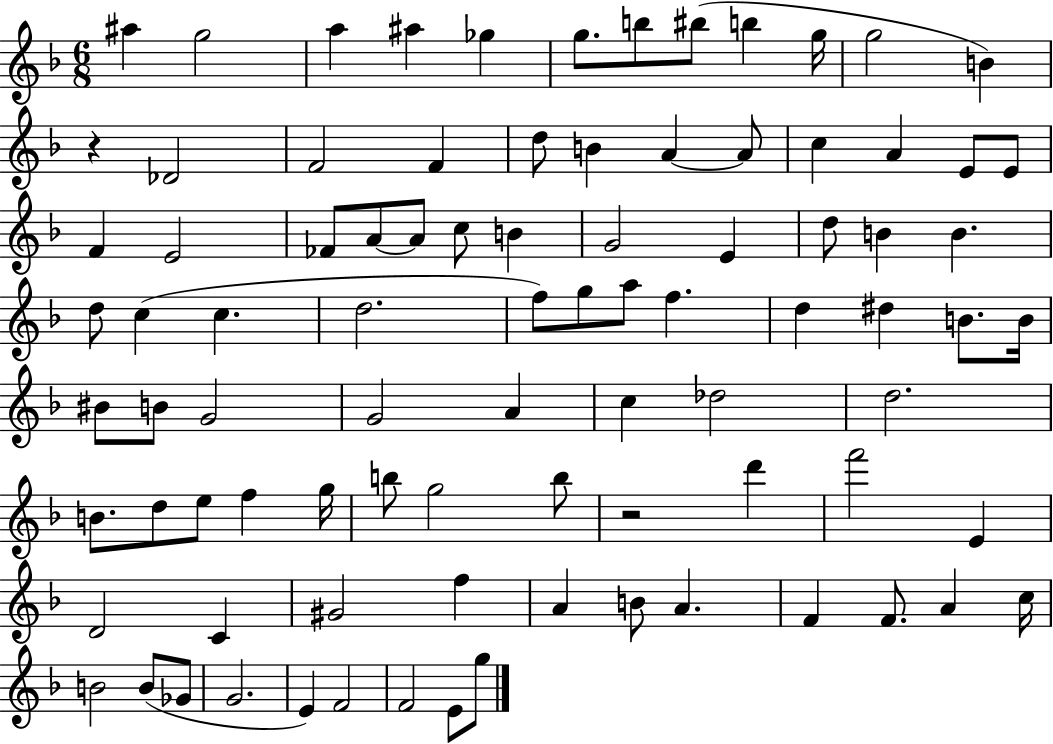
X:1
T:
M:6/8
L:1/8
K:F
^a2 g4 | a2 ^a2 _g2 | g3/2 =b (^b =b2 g/2 | g4 =B2) |
z2 _D4 | F4 F2 | d =B2 A2- A | c2 A2 E E |
F2 E4 | _F A- A c =B2 | G4 E2 | d =B2 =B3 |
d (c2 c3 | d6 | f) g a f3 | d2 ^d2 =B3/2 =B/2 |
^B =B G4 | G4 A2 | c2 _d4 | d6 |
=B3/2 d e f2 g/2 | =b g4 =b | z4 d'2 | f'4 E2 |
D4 C2 | ^G4 f2 | A2 =B A3 | F2 F3/2 A2 c/2 |
=B4 (=B _G | G6 | E2) F4 | F4 E g |]